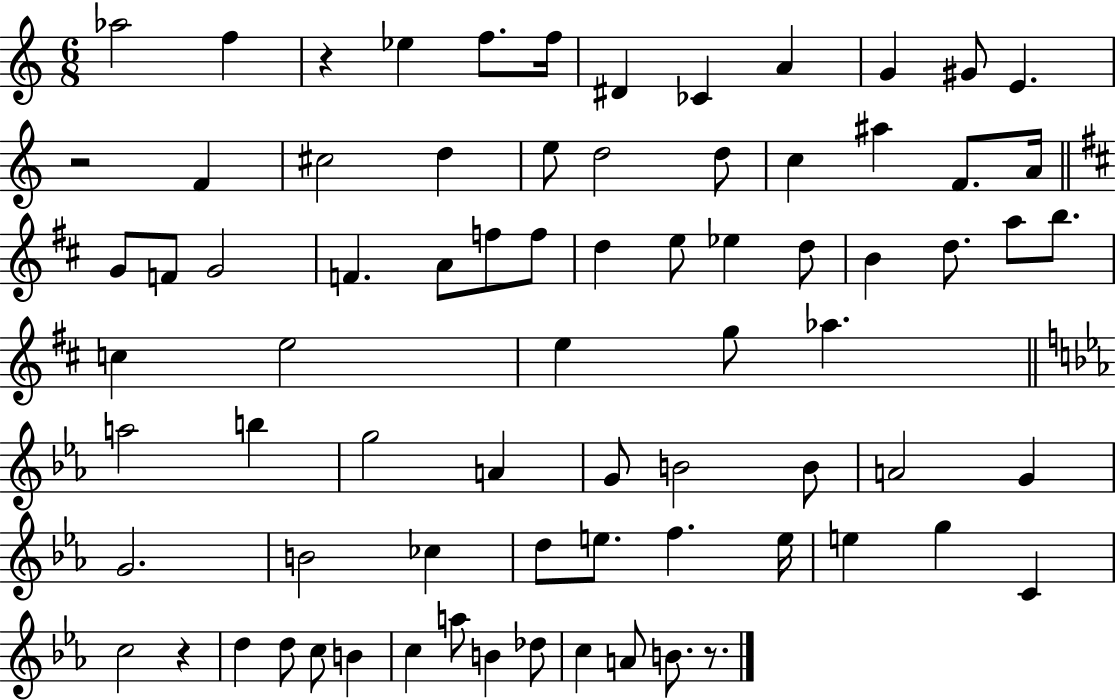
X:1
T:
M:6/8
L:1/8
K:C
_a4 f2 | z2 _e2 f3/2 f/2 | ^D2 _C2 A2 | G2 ^G E3 |
z4 F2 | ^c4 d2 | e d4 d | c2 ^a2 F3/2 =A/2 ||
K:Bm
G =F G4 | =F3 A =f =f | d2 e _e2 d | B2 d3/2 a b3/2 |
=c2 e4 | e2 g _a3 ||
K:Eb
=a4 =b2 | g4 =A2 | G =B4 =B | =A4 G2 |
G6 | =B4 _c2 | d =e3/2 f3 =e/2 | =e2 g2 C2 |
c4 z2 | d2 d c =B2 | c2 =a =B2 _d | c2 =A =B3/2 z3/2 |]